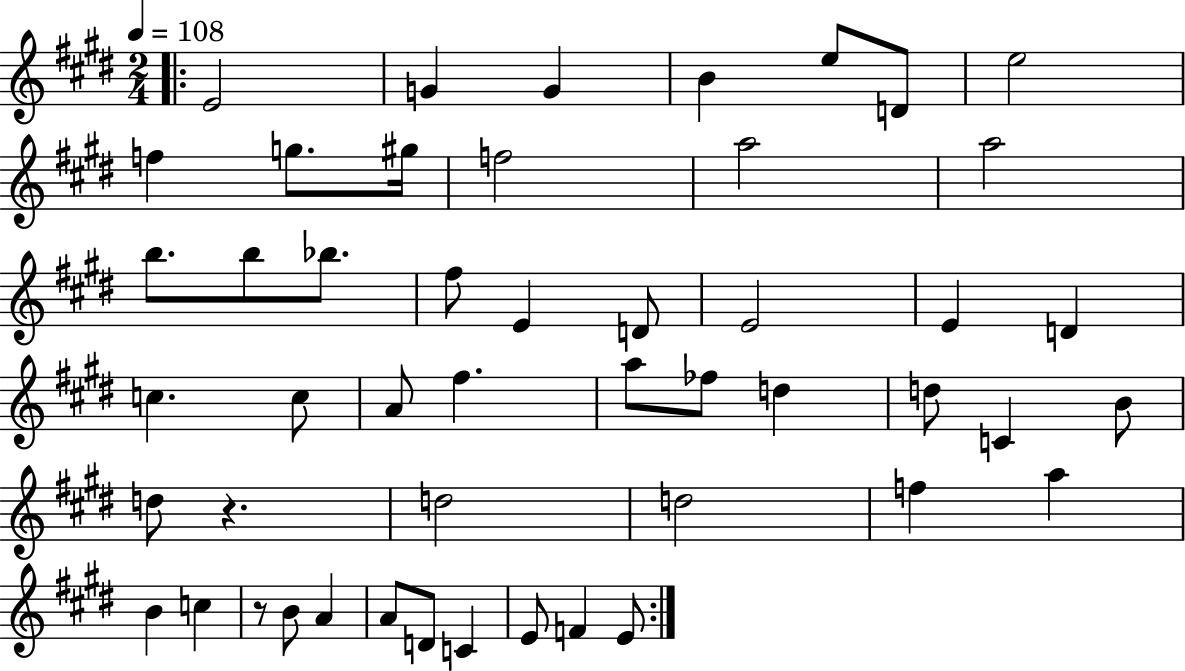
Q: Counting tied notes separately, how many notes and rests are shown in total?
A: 49